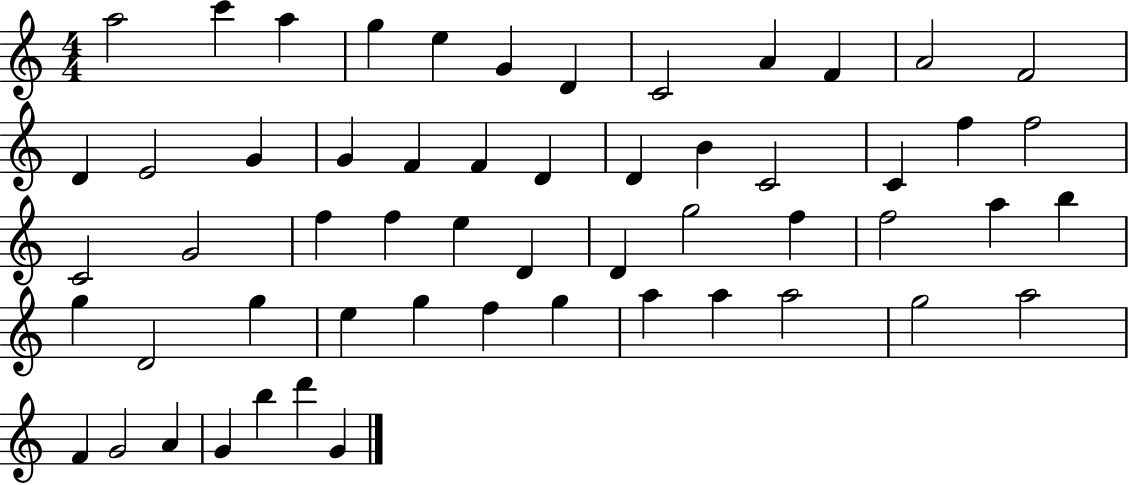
X:1
T:
M:4/4
L:1/8
K:C
a4 c'2 a2 | g2 e2 G2 D2 | C4 A2 F2 | A4 F4 |
D2 E4 G2 | G2 F2 F2 D2 | D2 B2 C4 | C2 f2 f4 |
C4 G4 | f2 f2 e2 D2 | D2 g4 f2 | f4 a2 b2 |
g2 D4 g2 | e2 g2 f2 g2 | a2 a2 a4 | g4 a4 |
F2 G4 A2 | G2 b2 d'2 G2 |]